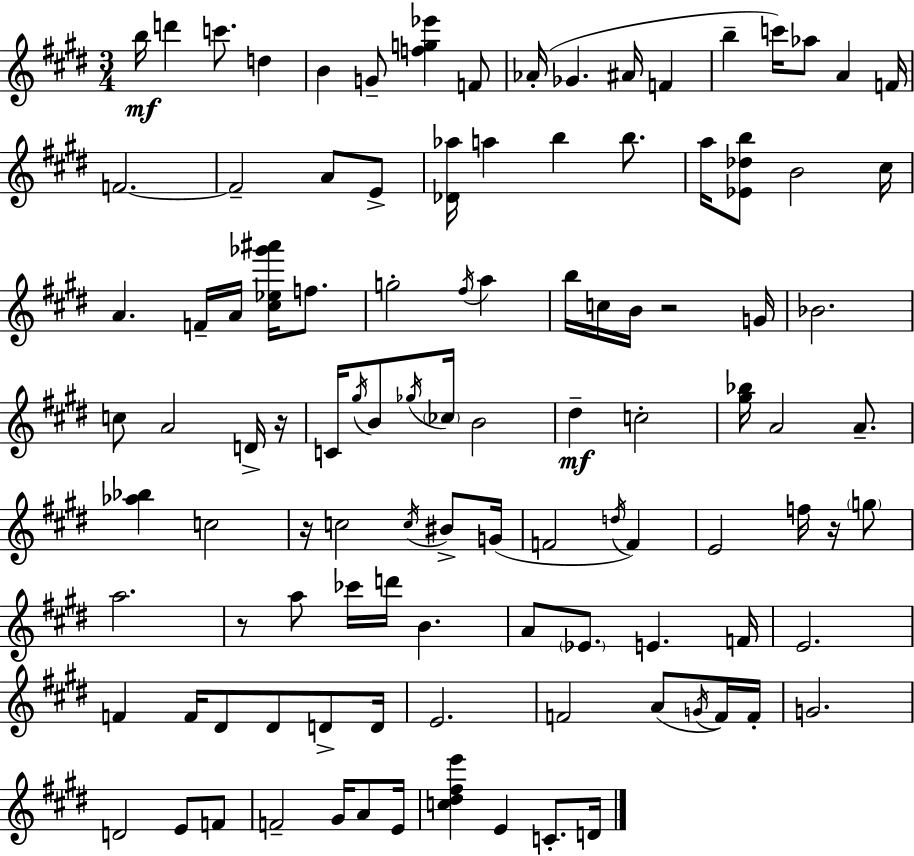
B5/s D6/q C6/e. D5/q B4/q G4/e [F5,G5,Eb6]/q F4/e Ab4/s Gb4/q. A#4/s F4/q B5/q C6/s Ab5/e A4/q F4/s F4/h. F4/h A4/e E4/e [Db4,Ab5]/s A5/q B5/q B5/e. A5/s [Eb4,Db5,B5]/e B4/h C#5/s A4/q. F4/s A4/s [C#5,Eb5,Gb6,A#6]/s F5/e. G5/h {F#5/s} A5/q B5/s C5/s B4/s R/h G4/s Bb4/h. C5/e A4/h D4/s R/s C4/s {G#5/s} B4/e {Gb5/s} Cb5/s B4/h D#5/q C5/h [G#5,Bb5]/s A4/h A4/e. [Ab5,Bb5]/q C5/h R/s C5/h {C5/s} B#4/e G4/s F4/h {D5/s} F4/q E4/h F5/s R/s G5/e A5/h. R/e A5/e Cb6/s D6/s B4/q. A4/e Eb4/e. E4/q. F4/s E4/h. F4/q F4/s D#4/e D#4/e D4/e D4/s E4/h. F4/h A4/e {G4/s} F4/s F4/s G4/h. D4/h E4/e F4/e F4/h G#4/s A4/e E4/s [C5,D#5,F#5,E6]/q E4/q C4/e. D4/s